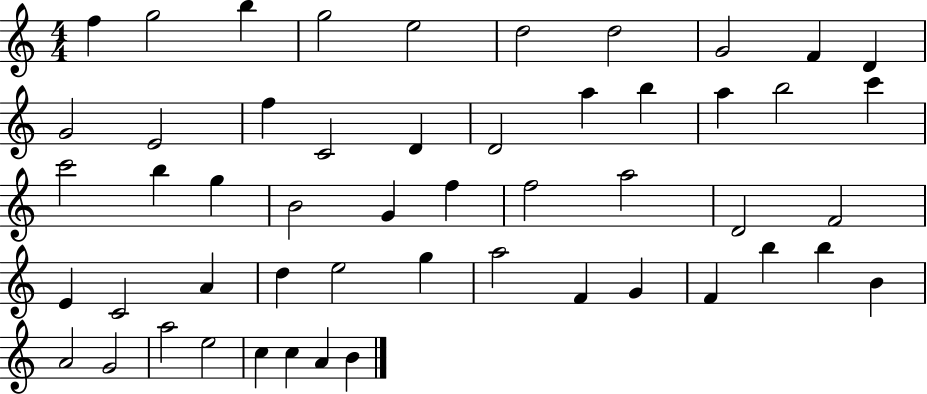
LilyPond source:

{
  \clef treble
  \numericTimeSignature
  \time 4/4
  \key c \major
  f''4 g''2 b''4 | g''2 e''2 | d''2 d''2 | g'2 f'4 d'4 | \break g'2 e'2 | f''4 c'2 d'4 | d'2 a''4 b''4 | a''4 b''2 c'''4 | \break c'''2 b''4 g''4 | b'2 g'4 f''4 | f''2 a''2 | d'2 f'2 | \break e'4 c'2 a'4 | d''4 e''2 g''4 | a''2 f'4 g'4 | f'4 b''4 b''4 b'4 | \break a'2 g'2 | a''2 e''2 | c''4 c''4 a'4 b'4 | \bar "|."
}